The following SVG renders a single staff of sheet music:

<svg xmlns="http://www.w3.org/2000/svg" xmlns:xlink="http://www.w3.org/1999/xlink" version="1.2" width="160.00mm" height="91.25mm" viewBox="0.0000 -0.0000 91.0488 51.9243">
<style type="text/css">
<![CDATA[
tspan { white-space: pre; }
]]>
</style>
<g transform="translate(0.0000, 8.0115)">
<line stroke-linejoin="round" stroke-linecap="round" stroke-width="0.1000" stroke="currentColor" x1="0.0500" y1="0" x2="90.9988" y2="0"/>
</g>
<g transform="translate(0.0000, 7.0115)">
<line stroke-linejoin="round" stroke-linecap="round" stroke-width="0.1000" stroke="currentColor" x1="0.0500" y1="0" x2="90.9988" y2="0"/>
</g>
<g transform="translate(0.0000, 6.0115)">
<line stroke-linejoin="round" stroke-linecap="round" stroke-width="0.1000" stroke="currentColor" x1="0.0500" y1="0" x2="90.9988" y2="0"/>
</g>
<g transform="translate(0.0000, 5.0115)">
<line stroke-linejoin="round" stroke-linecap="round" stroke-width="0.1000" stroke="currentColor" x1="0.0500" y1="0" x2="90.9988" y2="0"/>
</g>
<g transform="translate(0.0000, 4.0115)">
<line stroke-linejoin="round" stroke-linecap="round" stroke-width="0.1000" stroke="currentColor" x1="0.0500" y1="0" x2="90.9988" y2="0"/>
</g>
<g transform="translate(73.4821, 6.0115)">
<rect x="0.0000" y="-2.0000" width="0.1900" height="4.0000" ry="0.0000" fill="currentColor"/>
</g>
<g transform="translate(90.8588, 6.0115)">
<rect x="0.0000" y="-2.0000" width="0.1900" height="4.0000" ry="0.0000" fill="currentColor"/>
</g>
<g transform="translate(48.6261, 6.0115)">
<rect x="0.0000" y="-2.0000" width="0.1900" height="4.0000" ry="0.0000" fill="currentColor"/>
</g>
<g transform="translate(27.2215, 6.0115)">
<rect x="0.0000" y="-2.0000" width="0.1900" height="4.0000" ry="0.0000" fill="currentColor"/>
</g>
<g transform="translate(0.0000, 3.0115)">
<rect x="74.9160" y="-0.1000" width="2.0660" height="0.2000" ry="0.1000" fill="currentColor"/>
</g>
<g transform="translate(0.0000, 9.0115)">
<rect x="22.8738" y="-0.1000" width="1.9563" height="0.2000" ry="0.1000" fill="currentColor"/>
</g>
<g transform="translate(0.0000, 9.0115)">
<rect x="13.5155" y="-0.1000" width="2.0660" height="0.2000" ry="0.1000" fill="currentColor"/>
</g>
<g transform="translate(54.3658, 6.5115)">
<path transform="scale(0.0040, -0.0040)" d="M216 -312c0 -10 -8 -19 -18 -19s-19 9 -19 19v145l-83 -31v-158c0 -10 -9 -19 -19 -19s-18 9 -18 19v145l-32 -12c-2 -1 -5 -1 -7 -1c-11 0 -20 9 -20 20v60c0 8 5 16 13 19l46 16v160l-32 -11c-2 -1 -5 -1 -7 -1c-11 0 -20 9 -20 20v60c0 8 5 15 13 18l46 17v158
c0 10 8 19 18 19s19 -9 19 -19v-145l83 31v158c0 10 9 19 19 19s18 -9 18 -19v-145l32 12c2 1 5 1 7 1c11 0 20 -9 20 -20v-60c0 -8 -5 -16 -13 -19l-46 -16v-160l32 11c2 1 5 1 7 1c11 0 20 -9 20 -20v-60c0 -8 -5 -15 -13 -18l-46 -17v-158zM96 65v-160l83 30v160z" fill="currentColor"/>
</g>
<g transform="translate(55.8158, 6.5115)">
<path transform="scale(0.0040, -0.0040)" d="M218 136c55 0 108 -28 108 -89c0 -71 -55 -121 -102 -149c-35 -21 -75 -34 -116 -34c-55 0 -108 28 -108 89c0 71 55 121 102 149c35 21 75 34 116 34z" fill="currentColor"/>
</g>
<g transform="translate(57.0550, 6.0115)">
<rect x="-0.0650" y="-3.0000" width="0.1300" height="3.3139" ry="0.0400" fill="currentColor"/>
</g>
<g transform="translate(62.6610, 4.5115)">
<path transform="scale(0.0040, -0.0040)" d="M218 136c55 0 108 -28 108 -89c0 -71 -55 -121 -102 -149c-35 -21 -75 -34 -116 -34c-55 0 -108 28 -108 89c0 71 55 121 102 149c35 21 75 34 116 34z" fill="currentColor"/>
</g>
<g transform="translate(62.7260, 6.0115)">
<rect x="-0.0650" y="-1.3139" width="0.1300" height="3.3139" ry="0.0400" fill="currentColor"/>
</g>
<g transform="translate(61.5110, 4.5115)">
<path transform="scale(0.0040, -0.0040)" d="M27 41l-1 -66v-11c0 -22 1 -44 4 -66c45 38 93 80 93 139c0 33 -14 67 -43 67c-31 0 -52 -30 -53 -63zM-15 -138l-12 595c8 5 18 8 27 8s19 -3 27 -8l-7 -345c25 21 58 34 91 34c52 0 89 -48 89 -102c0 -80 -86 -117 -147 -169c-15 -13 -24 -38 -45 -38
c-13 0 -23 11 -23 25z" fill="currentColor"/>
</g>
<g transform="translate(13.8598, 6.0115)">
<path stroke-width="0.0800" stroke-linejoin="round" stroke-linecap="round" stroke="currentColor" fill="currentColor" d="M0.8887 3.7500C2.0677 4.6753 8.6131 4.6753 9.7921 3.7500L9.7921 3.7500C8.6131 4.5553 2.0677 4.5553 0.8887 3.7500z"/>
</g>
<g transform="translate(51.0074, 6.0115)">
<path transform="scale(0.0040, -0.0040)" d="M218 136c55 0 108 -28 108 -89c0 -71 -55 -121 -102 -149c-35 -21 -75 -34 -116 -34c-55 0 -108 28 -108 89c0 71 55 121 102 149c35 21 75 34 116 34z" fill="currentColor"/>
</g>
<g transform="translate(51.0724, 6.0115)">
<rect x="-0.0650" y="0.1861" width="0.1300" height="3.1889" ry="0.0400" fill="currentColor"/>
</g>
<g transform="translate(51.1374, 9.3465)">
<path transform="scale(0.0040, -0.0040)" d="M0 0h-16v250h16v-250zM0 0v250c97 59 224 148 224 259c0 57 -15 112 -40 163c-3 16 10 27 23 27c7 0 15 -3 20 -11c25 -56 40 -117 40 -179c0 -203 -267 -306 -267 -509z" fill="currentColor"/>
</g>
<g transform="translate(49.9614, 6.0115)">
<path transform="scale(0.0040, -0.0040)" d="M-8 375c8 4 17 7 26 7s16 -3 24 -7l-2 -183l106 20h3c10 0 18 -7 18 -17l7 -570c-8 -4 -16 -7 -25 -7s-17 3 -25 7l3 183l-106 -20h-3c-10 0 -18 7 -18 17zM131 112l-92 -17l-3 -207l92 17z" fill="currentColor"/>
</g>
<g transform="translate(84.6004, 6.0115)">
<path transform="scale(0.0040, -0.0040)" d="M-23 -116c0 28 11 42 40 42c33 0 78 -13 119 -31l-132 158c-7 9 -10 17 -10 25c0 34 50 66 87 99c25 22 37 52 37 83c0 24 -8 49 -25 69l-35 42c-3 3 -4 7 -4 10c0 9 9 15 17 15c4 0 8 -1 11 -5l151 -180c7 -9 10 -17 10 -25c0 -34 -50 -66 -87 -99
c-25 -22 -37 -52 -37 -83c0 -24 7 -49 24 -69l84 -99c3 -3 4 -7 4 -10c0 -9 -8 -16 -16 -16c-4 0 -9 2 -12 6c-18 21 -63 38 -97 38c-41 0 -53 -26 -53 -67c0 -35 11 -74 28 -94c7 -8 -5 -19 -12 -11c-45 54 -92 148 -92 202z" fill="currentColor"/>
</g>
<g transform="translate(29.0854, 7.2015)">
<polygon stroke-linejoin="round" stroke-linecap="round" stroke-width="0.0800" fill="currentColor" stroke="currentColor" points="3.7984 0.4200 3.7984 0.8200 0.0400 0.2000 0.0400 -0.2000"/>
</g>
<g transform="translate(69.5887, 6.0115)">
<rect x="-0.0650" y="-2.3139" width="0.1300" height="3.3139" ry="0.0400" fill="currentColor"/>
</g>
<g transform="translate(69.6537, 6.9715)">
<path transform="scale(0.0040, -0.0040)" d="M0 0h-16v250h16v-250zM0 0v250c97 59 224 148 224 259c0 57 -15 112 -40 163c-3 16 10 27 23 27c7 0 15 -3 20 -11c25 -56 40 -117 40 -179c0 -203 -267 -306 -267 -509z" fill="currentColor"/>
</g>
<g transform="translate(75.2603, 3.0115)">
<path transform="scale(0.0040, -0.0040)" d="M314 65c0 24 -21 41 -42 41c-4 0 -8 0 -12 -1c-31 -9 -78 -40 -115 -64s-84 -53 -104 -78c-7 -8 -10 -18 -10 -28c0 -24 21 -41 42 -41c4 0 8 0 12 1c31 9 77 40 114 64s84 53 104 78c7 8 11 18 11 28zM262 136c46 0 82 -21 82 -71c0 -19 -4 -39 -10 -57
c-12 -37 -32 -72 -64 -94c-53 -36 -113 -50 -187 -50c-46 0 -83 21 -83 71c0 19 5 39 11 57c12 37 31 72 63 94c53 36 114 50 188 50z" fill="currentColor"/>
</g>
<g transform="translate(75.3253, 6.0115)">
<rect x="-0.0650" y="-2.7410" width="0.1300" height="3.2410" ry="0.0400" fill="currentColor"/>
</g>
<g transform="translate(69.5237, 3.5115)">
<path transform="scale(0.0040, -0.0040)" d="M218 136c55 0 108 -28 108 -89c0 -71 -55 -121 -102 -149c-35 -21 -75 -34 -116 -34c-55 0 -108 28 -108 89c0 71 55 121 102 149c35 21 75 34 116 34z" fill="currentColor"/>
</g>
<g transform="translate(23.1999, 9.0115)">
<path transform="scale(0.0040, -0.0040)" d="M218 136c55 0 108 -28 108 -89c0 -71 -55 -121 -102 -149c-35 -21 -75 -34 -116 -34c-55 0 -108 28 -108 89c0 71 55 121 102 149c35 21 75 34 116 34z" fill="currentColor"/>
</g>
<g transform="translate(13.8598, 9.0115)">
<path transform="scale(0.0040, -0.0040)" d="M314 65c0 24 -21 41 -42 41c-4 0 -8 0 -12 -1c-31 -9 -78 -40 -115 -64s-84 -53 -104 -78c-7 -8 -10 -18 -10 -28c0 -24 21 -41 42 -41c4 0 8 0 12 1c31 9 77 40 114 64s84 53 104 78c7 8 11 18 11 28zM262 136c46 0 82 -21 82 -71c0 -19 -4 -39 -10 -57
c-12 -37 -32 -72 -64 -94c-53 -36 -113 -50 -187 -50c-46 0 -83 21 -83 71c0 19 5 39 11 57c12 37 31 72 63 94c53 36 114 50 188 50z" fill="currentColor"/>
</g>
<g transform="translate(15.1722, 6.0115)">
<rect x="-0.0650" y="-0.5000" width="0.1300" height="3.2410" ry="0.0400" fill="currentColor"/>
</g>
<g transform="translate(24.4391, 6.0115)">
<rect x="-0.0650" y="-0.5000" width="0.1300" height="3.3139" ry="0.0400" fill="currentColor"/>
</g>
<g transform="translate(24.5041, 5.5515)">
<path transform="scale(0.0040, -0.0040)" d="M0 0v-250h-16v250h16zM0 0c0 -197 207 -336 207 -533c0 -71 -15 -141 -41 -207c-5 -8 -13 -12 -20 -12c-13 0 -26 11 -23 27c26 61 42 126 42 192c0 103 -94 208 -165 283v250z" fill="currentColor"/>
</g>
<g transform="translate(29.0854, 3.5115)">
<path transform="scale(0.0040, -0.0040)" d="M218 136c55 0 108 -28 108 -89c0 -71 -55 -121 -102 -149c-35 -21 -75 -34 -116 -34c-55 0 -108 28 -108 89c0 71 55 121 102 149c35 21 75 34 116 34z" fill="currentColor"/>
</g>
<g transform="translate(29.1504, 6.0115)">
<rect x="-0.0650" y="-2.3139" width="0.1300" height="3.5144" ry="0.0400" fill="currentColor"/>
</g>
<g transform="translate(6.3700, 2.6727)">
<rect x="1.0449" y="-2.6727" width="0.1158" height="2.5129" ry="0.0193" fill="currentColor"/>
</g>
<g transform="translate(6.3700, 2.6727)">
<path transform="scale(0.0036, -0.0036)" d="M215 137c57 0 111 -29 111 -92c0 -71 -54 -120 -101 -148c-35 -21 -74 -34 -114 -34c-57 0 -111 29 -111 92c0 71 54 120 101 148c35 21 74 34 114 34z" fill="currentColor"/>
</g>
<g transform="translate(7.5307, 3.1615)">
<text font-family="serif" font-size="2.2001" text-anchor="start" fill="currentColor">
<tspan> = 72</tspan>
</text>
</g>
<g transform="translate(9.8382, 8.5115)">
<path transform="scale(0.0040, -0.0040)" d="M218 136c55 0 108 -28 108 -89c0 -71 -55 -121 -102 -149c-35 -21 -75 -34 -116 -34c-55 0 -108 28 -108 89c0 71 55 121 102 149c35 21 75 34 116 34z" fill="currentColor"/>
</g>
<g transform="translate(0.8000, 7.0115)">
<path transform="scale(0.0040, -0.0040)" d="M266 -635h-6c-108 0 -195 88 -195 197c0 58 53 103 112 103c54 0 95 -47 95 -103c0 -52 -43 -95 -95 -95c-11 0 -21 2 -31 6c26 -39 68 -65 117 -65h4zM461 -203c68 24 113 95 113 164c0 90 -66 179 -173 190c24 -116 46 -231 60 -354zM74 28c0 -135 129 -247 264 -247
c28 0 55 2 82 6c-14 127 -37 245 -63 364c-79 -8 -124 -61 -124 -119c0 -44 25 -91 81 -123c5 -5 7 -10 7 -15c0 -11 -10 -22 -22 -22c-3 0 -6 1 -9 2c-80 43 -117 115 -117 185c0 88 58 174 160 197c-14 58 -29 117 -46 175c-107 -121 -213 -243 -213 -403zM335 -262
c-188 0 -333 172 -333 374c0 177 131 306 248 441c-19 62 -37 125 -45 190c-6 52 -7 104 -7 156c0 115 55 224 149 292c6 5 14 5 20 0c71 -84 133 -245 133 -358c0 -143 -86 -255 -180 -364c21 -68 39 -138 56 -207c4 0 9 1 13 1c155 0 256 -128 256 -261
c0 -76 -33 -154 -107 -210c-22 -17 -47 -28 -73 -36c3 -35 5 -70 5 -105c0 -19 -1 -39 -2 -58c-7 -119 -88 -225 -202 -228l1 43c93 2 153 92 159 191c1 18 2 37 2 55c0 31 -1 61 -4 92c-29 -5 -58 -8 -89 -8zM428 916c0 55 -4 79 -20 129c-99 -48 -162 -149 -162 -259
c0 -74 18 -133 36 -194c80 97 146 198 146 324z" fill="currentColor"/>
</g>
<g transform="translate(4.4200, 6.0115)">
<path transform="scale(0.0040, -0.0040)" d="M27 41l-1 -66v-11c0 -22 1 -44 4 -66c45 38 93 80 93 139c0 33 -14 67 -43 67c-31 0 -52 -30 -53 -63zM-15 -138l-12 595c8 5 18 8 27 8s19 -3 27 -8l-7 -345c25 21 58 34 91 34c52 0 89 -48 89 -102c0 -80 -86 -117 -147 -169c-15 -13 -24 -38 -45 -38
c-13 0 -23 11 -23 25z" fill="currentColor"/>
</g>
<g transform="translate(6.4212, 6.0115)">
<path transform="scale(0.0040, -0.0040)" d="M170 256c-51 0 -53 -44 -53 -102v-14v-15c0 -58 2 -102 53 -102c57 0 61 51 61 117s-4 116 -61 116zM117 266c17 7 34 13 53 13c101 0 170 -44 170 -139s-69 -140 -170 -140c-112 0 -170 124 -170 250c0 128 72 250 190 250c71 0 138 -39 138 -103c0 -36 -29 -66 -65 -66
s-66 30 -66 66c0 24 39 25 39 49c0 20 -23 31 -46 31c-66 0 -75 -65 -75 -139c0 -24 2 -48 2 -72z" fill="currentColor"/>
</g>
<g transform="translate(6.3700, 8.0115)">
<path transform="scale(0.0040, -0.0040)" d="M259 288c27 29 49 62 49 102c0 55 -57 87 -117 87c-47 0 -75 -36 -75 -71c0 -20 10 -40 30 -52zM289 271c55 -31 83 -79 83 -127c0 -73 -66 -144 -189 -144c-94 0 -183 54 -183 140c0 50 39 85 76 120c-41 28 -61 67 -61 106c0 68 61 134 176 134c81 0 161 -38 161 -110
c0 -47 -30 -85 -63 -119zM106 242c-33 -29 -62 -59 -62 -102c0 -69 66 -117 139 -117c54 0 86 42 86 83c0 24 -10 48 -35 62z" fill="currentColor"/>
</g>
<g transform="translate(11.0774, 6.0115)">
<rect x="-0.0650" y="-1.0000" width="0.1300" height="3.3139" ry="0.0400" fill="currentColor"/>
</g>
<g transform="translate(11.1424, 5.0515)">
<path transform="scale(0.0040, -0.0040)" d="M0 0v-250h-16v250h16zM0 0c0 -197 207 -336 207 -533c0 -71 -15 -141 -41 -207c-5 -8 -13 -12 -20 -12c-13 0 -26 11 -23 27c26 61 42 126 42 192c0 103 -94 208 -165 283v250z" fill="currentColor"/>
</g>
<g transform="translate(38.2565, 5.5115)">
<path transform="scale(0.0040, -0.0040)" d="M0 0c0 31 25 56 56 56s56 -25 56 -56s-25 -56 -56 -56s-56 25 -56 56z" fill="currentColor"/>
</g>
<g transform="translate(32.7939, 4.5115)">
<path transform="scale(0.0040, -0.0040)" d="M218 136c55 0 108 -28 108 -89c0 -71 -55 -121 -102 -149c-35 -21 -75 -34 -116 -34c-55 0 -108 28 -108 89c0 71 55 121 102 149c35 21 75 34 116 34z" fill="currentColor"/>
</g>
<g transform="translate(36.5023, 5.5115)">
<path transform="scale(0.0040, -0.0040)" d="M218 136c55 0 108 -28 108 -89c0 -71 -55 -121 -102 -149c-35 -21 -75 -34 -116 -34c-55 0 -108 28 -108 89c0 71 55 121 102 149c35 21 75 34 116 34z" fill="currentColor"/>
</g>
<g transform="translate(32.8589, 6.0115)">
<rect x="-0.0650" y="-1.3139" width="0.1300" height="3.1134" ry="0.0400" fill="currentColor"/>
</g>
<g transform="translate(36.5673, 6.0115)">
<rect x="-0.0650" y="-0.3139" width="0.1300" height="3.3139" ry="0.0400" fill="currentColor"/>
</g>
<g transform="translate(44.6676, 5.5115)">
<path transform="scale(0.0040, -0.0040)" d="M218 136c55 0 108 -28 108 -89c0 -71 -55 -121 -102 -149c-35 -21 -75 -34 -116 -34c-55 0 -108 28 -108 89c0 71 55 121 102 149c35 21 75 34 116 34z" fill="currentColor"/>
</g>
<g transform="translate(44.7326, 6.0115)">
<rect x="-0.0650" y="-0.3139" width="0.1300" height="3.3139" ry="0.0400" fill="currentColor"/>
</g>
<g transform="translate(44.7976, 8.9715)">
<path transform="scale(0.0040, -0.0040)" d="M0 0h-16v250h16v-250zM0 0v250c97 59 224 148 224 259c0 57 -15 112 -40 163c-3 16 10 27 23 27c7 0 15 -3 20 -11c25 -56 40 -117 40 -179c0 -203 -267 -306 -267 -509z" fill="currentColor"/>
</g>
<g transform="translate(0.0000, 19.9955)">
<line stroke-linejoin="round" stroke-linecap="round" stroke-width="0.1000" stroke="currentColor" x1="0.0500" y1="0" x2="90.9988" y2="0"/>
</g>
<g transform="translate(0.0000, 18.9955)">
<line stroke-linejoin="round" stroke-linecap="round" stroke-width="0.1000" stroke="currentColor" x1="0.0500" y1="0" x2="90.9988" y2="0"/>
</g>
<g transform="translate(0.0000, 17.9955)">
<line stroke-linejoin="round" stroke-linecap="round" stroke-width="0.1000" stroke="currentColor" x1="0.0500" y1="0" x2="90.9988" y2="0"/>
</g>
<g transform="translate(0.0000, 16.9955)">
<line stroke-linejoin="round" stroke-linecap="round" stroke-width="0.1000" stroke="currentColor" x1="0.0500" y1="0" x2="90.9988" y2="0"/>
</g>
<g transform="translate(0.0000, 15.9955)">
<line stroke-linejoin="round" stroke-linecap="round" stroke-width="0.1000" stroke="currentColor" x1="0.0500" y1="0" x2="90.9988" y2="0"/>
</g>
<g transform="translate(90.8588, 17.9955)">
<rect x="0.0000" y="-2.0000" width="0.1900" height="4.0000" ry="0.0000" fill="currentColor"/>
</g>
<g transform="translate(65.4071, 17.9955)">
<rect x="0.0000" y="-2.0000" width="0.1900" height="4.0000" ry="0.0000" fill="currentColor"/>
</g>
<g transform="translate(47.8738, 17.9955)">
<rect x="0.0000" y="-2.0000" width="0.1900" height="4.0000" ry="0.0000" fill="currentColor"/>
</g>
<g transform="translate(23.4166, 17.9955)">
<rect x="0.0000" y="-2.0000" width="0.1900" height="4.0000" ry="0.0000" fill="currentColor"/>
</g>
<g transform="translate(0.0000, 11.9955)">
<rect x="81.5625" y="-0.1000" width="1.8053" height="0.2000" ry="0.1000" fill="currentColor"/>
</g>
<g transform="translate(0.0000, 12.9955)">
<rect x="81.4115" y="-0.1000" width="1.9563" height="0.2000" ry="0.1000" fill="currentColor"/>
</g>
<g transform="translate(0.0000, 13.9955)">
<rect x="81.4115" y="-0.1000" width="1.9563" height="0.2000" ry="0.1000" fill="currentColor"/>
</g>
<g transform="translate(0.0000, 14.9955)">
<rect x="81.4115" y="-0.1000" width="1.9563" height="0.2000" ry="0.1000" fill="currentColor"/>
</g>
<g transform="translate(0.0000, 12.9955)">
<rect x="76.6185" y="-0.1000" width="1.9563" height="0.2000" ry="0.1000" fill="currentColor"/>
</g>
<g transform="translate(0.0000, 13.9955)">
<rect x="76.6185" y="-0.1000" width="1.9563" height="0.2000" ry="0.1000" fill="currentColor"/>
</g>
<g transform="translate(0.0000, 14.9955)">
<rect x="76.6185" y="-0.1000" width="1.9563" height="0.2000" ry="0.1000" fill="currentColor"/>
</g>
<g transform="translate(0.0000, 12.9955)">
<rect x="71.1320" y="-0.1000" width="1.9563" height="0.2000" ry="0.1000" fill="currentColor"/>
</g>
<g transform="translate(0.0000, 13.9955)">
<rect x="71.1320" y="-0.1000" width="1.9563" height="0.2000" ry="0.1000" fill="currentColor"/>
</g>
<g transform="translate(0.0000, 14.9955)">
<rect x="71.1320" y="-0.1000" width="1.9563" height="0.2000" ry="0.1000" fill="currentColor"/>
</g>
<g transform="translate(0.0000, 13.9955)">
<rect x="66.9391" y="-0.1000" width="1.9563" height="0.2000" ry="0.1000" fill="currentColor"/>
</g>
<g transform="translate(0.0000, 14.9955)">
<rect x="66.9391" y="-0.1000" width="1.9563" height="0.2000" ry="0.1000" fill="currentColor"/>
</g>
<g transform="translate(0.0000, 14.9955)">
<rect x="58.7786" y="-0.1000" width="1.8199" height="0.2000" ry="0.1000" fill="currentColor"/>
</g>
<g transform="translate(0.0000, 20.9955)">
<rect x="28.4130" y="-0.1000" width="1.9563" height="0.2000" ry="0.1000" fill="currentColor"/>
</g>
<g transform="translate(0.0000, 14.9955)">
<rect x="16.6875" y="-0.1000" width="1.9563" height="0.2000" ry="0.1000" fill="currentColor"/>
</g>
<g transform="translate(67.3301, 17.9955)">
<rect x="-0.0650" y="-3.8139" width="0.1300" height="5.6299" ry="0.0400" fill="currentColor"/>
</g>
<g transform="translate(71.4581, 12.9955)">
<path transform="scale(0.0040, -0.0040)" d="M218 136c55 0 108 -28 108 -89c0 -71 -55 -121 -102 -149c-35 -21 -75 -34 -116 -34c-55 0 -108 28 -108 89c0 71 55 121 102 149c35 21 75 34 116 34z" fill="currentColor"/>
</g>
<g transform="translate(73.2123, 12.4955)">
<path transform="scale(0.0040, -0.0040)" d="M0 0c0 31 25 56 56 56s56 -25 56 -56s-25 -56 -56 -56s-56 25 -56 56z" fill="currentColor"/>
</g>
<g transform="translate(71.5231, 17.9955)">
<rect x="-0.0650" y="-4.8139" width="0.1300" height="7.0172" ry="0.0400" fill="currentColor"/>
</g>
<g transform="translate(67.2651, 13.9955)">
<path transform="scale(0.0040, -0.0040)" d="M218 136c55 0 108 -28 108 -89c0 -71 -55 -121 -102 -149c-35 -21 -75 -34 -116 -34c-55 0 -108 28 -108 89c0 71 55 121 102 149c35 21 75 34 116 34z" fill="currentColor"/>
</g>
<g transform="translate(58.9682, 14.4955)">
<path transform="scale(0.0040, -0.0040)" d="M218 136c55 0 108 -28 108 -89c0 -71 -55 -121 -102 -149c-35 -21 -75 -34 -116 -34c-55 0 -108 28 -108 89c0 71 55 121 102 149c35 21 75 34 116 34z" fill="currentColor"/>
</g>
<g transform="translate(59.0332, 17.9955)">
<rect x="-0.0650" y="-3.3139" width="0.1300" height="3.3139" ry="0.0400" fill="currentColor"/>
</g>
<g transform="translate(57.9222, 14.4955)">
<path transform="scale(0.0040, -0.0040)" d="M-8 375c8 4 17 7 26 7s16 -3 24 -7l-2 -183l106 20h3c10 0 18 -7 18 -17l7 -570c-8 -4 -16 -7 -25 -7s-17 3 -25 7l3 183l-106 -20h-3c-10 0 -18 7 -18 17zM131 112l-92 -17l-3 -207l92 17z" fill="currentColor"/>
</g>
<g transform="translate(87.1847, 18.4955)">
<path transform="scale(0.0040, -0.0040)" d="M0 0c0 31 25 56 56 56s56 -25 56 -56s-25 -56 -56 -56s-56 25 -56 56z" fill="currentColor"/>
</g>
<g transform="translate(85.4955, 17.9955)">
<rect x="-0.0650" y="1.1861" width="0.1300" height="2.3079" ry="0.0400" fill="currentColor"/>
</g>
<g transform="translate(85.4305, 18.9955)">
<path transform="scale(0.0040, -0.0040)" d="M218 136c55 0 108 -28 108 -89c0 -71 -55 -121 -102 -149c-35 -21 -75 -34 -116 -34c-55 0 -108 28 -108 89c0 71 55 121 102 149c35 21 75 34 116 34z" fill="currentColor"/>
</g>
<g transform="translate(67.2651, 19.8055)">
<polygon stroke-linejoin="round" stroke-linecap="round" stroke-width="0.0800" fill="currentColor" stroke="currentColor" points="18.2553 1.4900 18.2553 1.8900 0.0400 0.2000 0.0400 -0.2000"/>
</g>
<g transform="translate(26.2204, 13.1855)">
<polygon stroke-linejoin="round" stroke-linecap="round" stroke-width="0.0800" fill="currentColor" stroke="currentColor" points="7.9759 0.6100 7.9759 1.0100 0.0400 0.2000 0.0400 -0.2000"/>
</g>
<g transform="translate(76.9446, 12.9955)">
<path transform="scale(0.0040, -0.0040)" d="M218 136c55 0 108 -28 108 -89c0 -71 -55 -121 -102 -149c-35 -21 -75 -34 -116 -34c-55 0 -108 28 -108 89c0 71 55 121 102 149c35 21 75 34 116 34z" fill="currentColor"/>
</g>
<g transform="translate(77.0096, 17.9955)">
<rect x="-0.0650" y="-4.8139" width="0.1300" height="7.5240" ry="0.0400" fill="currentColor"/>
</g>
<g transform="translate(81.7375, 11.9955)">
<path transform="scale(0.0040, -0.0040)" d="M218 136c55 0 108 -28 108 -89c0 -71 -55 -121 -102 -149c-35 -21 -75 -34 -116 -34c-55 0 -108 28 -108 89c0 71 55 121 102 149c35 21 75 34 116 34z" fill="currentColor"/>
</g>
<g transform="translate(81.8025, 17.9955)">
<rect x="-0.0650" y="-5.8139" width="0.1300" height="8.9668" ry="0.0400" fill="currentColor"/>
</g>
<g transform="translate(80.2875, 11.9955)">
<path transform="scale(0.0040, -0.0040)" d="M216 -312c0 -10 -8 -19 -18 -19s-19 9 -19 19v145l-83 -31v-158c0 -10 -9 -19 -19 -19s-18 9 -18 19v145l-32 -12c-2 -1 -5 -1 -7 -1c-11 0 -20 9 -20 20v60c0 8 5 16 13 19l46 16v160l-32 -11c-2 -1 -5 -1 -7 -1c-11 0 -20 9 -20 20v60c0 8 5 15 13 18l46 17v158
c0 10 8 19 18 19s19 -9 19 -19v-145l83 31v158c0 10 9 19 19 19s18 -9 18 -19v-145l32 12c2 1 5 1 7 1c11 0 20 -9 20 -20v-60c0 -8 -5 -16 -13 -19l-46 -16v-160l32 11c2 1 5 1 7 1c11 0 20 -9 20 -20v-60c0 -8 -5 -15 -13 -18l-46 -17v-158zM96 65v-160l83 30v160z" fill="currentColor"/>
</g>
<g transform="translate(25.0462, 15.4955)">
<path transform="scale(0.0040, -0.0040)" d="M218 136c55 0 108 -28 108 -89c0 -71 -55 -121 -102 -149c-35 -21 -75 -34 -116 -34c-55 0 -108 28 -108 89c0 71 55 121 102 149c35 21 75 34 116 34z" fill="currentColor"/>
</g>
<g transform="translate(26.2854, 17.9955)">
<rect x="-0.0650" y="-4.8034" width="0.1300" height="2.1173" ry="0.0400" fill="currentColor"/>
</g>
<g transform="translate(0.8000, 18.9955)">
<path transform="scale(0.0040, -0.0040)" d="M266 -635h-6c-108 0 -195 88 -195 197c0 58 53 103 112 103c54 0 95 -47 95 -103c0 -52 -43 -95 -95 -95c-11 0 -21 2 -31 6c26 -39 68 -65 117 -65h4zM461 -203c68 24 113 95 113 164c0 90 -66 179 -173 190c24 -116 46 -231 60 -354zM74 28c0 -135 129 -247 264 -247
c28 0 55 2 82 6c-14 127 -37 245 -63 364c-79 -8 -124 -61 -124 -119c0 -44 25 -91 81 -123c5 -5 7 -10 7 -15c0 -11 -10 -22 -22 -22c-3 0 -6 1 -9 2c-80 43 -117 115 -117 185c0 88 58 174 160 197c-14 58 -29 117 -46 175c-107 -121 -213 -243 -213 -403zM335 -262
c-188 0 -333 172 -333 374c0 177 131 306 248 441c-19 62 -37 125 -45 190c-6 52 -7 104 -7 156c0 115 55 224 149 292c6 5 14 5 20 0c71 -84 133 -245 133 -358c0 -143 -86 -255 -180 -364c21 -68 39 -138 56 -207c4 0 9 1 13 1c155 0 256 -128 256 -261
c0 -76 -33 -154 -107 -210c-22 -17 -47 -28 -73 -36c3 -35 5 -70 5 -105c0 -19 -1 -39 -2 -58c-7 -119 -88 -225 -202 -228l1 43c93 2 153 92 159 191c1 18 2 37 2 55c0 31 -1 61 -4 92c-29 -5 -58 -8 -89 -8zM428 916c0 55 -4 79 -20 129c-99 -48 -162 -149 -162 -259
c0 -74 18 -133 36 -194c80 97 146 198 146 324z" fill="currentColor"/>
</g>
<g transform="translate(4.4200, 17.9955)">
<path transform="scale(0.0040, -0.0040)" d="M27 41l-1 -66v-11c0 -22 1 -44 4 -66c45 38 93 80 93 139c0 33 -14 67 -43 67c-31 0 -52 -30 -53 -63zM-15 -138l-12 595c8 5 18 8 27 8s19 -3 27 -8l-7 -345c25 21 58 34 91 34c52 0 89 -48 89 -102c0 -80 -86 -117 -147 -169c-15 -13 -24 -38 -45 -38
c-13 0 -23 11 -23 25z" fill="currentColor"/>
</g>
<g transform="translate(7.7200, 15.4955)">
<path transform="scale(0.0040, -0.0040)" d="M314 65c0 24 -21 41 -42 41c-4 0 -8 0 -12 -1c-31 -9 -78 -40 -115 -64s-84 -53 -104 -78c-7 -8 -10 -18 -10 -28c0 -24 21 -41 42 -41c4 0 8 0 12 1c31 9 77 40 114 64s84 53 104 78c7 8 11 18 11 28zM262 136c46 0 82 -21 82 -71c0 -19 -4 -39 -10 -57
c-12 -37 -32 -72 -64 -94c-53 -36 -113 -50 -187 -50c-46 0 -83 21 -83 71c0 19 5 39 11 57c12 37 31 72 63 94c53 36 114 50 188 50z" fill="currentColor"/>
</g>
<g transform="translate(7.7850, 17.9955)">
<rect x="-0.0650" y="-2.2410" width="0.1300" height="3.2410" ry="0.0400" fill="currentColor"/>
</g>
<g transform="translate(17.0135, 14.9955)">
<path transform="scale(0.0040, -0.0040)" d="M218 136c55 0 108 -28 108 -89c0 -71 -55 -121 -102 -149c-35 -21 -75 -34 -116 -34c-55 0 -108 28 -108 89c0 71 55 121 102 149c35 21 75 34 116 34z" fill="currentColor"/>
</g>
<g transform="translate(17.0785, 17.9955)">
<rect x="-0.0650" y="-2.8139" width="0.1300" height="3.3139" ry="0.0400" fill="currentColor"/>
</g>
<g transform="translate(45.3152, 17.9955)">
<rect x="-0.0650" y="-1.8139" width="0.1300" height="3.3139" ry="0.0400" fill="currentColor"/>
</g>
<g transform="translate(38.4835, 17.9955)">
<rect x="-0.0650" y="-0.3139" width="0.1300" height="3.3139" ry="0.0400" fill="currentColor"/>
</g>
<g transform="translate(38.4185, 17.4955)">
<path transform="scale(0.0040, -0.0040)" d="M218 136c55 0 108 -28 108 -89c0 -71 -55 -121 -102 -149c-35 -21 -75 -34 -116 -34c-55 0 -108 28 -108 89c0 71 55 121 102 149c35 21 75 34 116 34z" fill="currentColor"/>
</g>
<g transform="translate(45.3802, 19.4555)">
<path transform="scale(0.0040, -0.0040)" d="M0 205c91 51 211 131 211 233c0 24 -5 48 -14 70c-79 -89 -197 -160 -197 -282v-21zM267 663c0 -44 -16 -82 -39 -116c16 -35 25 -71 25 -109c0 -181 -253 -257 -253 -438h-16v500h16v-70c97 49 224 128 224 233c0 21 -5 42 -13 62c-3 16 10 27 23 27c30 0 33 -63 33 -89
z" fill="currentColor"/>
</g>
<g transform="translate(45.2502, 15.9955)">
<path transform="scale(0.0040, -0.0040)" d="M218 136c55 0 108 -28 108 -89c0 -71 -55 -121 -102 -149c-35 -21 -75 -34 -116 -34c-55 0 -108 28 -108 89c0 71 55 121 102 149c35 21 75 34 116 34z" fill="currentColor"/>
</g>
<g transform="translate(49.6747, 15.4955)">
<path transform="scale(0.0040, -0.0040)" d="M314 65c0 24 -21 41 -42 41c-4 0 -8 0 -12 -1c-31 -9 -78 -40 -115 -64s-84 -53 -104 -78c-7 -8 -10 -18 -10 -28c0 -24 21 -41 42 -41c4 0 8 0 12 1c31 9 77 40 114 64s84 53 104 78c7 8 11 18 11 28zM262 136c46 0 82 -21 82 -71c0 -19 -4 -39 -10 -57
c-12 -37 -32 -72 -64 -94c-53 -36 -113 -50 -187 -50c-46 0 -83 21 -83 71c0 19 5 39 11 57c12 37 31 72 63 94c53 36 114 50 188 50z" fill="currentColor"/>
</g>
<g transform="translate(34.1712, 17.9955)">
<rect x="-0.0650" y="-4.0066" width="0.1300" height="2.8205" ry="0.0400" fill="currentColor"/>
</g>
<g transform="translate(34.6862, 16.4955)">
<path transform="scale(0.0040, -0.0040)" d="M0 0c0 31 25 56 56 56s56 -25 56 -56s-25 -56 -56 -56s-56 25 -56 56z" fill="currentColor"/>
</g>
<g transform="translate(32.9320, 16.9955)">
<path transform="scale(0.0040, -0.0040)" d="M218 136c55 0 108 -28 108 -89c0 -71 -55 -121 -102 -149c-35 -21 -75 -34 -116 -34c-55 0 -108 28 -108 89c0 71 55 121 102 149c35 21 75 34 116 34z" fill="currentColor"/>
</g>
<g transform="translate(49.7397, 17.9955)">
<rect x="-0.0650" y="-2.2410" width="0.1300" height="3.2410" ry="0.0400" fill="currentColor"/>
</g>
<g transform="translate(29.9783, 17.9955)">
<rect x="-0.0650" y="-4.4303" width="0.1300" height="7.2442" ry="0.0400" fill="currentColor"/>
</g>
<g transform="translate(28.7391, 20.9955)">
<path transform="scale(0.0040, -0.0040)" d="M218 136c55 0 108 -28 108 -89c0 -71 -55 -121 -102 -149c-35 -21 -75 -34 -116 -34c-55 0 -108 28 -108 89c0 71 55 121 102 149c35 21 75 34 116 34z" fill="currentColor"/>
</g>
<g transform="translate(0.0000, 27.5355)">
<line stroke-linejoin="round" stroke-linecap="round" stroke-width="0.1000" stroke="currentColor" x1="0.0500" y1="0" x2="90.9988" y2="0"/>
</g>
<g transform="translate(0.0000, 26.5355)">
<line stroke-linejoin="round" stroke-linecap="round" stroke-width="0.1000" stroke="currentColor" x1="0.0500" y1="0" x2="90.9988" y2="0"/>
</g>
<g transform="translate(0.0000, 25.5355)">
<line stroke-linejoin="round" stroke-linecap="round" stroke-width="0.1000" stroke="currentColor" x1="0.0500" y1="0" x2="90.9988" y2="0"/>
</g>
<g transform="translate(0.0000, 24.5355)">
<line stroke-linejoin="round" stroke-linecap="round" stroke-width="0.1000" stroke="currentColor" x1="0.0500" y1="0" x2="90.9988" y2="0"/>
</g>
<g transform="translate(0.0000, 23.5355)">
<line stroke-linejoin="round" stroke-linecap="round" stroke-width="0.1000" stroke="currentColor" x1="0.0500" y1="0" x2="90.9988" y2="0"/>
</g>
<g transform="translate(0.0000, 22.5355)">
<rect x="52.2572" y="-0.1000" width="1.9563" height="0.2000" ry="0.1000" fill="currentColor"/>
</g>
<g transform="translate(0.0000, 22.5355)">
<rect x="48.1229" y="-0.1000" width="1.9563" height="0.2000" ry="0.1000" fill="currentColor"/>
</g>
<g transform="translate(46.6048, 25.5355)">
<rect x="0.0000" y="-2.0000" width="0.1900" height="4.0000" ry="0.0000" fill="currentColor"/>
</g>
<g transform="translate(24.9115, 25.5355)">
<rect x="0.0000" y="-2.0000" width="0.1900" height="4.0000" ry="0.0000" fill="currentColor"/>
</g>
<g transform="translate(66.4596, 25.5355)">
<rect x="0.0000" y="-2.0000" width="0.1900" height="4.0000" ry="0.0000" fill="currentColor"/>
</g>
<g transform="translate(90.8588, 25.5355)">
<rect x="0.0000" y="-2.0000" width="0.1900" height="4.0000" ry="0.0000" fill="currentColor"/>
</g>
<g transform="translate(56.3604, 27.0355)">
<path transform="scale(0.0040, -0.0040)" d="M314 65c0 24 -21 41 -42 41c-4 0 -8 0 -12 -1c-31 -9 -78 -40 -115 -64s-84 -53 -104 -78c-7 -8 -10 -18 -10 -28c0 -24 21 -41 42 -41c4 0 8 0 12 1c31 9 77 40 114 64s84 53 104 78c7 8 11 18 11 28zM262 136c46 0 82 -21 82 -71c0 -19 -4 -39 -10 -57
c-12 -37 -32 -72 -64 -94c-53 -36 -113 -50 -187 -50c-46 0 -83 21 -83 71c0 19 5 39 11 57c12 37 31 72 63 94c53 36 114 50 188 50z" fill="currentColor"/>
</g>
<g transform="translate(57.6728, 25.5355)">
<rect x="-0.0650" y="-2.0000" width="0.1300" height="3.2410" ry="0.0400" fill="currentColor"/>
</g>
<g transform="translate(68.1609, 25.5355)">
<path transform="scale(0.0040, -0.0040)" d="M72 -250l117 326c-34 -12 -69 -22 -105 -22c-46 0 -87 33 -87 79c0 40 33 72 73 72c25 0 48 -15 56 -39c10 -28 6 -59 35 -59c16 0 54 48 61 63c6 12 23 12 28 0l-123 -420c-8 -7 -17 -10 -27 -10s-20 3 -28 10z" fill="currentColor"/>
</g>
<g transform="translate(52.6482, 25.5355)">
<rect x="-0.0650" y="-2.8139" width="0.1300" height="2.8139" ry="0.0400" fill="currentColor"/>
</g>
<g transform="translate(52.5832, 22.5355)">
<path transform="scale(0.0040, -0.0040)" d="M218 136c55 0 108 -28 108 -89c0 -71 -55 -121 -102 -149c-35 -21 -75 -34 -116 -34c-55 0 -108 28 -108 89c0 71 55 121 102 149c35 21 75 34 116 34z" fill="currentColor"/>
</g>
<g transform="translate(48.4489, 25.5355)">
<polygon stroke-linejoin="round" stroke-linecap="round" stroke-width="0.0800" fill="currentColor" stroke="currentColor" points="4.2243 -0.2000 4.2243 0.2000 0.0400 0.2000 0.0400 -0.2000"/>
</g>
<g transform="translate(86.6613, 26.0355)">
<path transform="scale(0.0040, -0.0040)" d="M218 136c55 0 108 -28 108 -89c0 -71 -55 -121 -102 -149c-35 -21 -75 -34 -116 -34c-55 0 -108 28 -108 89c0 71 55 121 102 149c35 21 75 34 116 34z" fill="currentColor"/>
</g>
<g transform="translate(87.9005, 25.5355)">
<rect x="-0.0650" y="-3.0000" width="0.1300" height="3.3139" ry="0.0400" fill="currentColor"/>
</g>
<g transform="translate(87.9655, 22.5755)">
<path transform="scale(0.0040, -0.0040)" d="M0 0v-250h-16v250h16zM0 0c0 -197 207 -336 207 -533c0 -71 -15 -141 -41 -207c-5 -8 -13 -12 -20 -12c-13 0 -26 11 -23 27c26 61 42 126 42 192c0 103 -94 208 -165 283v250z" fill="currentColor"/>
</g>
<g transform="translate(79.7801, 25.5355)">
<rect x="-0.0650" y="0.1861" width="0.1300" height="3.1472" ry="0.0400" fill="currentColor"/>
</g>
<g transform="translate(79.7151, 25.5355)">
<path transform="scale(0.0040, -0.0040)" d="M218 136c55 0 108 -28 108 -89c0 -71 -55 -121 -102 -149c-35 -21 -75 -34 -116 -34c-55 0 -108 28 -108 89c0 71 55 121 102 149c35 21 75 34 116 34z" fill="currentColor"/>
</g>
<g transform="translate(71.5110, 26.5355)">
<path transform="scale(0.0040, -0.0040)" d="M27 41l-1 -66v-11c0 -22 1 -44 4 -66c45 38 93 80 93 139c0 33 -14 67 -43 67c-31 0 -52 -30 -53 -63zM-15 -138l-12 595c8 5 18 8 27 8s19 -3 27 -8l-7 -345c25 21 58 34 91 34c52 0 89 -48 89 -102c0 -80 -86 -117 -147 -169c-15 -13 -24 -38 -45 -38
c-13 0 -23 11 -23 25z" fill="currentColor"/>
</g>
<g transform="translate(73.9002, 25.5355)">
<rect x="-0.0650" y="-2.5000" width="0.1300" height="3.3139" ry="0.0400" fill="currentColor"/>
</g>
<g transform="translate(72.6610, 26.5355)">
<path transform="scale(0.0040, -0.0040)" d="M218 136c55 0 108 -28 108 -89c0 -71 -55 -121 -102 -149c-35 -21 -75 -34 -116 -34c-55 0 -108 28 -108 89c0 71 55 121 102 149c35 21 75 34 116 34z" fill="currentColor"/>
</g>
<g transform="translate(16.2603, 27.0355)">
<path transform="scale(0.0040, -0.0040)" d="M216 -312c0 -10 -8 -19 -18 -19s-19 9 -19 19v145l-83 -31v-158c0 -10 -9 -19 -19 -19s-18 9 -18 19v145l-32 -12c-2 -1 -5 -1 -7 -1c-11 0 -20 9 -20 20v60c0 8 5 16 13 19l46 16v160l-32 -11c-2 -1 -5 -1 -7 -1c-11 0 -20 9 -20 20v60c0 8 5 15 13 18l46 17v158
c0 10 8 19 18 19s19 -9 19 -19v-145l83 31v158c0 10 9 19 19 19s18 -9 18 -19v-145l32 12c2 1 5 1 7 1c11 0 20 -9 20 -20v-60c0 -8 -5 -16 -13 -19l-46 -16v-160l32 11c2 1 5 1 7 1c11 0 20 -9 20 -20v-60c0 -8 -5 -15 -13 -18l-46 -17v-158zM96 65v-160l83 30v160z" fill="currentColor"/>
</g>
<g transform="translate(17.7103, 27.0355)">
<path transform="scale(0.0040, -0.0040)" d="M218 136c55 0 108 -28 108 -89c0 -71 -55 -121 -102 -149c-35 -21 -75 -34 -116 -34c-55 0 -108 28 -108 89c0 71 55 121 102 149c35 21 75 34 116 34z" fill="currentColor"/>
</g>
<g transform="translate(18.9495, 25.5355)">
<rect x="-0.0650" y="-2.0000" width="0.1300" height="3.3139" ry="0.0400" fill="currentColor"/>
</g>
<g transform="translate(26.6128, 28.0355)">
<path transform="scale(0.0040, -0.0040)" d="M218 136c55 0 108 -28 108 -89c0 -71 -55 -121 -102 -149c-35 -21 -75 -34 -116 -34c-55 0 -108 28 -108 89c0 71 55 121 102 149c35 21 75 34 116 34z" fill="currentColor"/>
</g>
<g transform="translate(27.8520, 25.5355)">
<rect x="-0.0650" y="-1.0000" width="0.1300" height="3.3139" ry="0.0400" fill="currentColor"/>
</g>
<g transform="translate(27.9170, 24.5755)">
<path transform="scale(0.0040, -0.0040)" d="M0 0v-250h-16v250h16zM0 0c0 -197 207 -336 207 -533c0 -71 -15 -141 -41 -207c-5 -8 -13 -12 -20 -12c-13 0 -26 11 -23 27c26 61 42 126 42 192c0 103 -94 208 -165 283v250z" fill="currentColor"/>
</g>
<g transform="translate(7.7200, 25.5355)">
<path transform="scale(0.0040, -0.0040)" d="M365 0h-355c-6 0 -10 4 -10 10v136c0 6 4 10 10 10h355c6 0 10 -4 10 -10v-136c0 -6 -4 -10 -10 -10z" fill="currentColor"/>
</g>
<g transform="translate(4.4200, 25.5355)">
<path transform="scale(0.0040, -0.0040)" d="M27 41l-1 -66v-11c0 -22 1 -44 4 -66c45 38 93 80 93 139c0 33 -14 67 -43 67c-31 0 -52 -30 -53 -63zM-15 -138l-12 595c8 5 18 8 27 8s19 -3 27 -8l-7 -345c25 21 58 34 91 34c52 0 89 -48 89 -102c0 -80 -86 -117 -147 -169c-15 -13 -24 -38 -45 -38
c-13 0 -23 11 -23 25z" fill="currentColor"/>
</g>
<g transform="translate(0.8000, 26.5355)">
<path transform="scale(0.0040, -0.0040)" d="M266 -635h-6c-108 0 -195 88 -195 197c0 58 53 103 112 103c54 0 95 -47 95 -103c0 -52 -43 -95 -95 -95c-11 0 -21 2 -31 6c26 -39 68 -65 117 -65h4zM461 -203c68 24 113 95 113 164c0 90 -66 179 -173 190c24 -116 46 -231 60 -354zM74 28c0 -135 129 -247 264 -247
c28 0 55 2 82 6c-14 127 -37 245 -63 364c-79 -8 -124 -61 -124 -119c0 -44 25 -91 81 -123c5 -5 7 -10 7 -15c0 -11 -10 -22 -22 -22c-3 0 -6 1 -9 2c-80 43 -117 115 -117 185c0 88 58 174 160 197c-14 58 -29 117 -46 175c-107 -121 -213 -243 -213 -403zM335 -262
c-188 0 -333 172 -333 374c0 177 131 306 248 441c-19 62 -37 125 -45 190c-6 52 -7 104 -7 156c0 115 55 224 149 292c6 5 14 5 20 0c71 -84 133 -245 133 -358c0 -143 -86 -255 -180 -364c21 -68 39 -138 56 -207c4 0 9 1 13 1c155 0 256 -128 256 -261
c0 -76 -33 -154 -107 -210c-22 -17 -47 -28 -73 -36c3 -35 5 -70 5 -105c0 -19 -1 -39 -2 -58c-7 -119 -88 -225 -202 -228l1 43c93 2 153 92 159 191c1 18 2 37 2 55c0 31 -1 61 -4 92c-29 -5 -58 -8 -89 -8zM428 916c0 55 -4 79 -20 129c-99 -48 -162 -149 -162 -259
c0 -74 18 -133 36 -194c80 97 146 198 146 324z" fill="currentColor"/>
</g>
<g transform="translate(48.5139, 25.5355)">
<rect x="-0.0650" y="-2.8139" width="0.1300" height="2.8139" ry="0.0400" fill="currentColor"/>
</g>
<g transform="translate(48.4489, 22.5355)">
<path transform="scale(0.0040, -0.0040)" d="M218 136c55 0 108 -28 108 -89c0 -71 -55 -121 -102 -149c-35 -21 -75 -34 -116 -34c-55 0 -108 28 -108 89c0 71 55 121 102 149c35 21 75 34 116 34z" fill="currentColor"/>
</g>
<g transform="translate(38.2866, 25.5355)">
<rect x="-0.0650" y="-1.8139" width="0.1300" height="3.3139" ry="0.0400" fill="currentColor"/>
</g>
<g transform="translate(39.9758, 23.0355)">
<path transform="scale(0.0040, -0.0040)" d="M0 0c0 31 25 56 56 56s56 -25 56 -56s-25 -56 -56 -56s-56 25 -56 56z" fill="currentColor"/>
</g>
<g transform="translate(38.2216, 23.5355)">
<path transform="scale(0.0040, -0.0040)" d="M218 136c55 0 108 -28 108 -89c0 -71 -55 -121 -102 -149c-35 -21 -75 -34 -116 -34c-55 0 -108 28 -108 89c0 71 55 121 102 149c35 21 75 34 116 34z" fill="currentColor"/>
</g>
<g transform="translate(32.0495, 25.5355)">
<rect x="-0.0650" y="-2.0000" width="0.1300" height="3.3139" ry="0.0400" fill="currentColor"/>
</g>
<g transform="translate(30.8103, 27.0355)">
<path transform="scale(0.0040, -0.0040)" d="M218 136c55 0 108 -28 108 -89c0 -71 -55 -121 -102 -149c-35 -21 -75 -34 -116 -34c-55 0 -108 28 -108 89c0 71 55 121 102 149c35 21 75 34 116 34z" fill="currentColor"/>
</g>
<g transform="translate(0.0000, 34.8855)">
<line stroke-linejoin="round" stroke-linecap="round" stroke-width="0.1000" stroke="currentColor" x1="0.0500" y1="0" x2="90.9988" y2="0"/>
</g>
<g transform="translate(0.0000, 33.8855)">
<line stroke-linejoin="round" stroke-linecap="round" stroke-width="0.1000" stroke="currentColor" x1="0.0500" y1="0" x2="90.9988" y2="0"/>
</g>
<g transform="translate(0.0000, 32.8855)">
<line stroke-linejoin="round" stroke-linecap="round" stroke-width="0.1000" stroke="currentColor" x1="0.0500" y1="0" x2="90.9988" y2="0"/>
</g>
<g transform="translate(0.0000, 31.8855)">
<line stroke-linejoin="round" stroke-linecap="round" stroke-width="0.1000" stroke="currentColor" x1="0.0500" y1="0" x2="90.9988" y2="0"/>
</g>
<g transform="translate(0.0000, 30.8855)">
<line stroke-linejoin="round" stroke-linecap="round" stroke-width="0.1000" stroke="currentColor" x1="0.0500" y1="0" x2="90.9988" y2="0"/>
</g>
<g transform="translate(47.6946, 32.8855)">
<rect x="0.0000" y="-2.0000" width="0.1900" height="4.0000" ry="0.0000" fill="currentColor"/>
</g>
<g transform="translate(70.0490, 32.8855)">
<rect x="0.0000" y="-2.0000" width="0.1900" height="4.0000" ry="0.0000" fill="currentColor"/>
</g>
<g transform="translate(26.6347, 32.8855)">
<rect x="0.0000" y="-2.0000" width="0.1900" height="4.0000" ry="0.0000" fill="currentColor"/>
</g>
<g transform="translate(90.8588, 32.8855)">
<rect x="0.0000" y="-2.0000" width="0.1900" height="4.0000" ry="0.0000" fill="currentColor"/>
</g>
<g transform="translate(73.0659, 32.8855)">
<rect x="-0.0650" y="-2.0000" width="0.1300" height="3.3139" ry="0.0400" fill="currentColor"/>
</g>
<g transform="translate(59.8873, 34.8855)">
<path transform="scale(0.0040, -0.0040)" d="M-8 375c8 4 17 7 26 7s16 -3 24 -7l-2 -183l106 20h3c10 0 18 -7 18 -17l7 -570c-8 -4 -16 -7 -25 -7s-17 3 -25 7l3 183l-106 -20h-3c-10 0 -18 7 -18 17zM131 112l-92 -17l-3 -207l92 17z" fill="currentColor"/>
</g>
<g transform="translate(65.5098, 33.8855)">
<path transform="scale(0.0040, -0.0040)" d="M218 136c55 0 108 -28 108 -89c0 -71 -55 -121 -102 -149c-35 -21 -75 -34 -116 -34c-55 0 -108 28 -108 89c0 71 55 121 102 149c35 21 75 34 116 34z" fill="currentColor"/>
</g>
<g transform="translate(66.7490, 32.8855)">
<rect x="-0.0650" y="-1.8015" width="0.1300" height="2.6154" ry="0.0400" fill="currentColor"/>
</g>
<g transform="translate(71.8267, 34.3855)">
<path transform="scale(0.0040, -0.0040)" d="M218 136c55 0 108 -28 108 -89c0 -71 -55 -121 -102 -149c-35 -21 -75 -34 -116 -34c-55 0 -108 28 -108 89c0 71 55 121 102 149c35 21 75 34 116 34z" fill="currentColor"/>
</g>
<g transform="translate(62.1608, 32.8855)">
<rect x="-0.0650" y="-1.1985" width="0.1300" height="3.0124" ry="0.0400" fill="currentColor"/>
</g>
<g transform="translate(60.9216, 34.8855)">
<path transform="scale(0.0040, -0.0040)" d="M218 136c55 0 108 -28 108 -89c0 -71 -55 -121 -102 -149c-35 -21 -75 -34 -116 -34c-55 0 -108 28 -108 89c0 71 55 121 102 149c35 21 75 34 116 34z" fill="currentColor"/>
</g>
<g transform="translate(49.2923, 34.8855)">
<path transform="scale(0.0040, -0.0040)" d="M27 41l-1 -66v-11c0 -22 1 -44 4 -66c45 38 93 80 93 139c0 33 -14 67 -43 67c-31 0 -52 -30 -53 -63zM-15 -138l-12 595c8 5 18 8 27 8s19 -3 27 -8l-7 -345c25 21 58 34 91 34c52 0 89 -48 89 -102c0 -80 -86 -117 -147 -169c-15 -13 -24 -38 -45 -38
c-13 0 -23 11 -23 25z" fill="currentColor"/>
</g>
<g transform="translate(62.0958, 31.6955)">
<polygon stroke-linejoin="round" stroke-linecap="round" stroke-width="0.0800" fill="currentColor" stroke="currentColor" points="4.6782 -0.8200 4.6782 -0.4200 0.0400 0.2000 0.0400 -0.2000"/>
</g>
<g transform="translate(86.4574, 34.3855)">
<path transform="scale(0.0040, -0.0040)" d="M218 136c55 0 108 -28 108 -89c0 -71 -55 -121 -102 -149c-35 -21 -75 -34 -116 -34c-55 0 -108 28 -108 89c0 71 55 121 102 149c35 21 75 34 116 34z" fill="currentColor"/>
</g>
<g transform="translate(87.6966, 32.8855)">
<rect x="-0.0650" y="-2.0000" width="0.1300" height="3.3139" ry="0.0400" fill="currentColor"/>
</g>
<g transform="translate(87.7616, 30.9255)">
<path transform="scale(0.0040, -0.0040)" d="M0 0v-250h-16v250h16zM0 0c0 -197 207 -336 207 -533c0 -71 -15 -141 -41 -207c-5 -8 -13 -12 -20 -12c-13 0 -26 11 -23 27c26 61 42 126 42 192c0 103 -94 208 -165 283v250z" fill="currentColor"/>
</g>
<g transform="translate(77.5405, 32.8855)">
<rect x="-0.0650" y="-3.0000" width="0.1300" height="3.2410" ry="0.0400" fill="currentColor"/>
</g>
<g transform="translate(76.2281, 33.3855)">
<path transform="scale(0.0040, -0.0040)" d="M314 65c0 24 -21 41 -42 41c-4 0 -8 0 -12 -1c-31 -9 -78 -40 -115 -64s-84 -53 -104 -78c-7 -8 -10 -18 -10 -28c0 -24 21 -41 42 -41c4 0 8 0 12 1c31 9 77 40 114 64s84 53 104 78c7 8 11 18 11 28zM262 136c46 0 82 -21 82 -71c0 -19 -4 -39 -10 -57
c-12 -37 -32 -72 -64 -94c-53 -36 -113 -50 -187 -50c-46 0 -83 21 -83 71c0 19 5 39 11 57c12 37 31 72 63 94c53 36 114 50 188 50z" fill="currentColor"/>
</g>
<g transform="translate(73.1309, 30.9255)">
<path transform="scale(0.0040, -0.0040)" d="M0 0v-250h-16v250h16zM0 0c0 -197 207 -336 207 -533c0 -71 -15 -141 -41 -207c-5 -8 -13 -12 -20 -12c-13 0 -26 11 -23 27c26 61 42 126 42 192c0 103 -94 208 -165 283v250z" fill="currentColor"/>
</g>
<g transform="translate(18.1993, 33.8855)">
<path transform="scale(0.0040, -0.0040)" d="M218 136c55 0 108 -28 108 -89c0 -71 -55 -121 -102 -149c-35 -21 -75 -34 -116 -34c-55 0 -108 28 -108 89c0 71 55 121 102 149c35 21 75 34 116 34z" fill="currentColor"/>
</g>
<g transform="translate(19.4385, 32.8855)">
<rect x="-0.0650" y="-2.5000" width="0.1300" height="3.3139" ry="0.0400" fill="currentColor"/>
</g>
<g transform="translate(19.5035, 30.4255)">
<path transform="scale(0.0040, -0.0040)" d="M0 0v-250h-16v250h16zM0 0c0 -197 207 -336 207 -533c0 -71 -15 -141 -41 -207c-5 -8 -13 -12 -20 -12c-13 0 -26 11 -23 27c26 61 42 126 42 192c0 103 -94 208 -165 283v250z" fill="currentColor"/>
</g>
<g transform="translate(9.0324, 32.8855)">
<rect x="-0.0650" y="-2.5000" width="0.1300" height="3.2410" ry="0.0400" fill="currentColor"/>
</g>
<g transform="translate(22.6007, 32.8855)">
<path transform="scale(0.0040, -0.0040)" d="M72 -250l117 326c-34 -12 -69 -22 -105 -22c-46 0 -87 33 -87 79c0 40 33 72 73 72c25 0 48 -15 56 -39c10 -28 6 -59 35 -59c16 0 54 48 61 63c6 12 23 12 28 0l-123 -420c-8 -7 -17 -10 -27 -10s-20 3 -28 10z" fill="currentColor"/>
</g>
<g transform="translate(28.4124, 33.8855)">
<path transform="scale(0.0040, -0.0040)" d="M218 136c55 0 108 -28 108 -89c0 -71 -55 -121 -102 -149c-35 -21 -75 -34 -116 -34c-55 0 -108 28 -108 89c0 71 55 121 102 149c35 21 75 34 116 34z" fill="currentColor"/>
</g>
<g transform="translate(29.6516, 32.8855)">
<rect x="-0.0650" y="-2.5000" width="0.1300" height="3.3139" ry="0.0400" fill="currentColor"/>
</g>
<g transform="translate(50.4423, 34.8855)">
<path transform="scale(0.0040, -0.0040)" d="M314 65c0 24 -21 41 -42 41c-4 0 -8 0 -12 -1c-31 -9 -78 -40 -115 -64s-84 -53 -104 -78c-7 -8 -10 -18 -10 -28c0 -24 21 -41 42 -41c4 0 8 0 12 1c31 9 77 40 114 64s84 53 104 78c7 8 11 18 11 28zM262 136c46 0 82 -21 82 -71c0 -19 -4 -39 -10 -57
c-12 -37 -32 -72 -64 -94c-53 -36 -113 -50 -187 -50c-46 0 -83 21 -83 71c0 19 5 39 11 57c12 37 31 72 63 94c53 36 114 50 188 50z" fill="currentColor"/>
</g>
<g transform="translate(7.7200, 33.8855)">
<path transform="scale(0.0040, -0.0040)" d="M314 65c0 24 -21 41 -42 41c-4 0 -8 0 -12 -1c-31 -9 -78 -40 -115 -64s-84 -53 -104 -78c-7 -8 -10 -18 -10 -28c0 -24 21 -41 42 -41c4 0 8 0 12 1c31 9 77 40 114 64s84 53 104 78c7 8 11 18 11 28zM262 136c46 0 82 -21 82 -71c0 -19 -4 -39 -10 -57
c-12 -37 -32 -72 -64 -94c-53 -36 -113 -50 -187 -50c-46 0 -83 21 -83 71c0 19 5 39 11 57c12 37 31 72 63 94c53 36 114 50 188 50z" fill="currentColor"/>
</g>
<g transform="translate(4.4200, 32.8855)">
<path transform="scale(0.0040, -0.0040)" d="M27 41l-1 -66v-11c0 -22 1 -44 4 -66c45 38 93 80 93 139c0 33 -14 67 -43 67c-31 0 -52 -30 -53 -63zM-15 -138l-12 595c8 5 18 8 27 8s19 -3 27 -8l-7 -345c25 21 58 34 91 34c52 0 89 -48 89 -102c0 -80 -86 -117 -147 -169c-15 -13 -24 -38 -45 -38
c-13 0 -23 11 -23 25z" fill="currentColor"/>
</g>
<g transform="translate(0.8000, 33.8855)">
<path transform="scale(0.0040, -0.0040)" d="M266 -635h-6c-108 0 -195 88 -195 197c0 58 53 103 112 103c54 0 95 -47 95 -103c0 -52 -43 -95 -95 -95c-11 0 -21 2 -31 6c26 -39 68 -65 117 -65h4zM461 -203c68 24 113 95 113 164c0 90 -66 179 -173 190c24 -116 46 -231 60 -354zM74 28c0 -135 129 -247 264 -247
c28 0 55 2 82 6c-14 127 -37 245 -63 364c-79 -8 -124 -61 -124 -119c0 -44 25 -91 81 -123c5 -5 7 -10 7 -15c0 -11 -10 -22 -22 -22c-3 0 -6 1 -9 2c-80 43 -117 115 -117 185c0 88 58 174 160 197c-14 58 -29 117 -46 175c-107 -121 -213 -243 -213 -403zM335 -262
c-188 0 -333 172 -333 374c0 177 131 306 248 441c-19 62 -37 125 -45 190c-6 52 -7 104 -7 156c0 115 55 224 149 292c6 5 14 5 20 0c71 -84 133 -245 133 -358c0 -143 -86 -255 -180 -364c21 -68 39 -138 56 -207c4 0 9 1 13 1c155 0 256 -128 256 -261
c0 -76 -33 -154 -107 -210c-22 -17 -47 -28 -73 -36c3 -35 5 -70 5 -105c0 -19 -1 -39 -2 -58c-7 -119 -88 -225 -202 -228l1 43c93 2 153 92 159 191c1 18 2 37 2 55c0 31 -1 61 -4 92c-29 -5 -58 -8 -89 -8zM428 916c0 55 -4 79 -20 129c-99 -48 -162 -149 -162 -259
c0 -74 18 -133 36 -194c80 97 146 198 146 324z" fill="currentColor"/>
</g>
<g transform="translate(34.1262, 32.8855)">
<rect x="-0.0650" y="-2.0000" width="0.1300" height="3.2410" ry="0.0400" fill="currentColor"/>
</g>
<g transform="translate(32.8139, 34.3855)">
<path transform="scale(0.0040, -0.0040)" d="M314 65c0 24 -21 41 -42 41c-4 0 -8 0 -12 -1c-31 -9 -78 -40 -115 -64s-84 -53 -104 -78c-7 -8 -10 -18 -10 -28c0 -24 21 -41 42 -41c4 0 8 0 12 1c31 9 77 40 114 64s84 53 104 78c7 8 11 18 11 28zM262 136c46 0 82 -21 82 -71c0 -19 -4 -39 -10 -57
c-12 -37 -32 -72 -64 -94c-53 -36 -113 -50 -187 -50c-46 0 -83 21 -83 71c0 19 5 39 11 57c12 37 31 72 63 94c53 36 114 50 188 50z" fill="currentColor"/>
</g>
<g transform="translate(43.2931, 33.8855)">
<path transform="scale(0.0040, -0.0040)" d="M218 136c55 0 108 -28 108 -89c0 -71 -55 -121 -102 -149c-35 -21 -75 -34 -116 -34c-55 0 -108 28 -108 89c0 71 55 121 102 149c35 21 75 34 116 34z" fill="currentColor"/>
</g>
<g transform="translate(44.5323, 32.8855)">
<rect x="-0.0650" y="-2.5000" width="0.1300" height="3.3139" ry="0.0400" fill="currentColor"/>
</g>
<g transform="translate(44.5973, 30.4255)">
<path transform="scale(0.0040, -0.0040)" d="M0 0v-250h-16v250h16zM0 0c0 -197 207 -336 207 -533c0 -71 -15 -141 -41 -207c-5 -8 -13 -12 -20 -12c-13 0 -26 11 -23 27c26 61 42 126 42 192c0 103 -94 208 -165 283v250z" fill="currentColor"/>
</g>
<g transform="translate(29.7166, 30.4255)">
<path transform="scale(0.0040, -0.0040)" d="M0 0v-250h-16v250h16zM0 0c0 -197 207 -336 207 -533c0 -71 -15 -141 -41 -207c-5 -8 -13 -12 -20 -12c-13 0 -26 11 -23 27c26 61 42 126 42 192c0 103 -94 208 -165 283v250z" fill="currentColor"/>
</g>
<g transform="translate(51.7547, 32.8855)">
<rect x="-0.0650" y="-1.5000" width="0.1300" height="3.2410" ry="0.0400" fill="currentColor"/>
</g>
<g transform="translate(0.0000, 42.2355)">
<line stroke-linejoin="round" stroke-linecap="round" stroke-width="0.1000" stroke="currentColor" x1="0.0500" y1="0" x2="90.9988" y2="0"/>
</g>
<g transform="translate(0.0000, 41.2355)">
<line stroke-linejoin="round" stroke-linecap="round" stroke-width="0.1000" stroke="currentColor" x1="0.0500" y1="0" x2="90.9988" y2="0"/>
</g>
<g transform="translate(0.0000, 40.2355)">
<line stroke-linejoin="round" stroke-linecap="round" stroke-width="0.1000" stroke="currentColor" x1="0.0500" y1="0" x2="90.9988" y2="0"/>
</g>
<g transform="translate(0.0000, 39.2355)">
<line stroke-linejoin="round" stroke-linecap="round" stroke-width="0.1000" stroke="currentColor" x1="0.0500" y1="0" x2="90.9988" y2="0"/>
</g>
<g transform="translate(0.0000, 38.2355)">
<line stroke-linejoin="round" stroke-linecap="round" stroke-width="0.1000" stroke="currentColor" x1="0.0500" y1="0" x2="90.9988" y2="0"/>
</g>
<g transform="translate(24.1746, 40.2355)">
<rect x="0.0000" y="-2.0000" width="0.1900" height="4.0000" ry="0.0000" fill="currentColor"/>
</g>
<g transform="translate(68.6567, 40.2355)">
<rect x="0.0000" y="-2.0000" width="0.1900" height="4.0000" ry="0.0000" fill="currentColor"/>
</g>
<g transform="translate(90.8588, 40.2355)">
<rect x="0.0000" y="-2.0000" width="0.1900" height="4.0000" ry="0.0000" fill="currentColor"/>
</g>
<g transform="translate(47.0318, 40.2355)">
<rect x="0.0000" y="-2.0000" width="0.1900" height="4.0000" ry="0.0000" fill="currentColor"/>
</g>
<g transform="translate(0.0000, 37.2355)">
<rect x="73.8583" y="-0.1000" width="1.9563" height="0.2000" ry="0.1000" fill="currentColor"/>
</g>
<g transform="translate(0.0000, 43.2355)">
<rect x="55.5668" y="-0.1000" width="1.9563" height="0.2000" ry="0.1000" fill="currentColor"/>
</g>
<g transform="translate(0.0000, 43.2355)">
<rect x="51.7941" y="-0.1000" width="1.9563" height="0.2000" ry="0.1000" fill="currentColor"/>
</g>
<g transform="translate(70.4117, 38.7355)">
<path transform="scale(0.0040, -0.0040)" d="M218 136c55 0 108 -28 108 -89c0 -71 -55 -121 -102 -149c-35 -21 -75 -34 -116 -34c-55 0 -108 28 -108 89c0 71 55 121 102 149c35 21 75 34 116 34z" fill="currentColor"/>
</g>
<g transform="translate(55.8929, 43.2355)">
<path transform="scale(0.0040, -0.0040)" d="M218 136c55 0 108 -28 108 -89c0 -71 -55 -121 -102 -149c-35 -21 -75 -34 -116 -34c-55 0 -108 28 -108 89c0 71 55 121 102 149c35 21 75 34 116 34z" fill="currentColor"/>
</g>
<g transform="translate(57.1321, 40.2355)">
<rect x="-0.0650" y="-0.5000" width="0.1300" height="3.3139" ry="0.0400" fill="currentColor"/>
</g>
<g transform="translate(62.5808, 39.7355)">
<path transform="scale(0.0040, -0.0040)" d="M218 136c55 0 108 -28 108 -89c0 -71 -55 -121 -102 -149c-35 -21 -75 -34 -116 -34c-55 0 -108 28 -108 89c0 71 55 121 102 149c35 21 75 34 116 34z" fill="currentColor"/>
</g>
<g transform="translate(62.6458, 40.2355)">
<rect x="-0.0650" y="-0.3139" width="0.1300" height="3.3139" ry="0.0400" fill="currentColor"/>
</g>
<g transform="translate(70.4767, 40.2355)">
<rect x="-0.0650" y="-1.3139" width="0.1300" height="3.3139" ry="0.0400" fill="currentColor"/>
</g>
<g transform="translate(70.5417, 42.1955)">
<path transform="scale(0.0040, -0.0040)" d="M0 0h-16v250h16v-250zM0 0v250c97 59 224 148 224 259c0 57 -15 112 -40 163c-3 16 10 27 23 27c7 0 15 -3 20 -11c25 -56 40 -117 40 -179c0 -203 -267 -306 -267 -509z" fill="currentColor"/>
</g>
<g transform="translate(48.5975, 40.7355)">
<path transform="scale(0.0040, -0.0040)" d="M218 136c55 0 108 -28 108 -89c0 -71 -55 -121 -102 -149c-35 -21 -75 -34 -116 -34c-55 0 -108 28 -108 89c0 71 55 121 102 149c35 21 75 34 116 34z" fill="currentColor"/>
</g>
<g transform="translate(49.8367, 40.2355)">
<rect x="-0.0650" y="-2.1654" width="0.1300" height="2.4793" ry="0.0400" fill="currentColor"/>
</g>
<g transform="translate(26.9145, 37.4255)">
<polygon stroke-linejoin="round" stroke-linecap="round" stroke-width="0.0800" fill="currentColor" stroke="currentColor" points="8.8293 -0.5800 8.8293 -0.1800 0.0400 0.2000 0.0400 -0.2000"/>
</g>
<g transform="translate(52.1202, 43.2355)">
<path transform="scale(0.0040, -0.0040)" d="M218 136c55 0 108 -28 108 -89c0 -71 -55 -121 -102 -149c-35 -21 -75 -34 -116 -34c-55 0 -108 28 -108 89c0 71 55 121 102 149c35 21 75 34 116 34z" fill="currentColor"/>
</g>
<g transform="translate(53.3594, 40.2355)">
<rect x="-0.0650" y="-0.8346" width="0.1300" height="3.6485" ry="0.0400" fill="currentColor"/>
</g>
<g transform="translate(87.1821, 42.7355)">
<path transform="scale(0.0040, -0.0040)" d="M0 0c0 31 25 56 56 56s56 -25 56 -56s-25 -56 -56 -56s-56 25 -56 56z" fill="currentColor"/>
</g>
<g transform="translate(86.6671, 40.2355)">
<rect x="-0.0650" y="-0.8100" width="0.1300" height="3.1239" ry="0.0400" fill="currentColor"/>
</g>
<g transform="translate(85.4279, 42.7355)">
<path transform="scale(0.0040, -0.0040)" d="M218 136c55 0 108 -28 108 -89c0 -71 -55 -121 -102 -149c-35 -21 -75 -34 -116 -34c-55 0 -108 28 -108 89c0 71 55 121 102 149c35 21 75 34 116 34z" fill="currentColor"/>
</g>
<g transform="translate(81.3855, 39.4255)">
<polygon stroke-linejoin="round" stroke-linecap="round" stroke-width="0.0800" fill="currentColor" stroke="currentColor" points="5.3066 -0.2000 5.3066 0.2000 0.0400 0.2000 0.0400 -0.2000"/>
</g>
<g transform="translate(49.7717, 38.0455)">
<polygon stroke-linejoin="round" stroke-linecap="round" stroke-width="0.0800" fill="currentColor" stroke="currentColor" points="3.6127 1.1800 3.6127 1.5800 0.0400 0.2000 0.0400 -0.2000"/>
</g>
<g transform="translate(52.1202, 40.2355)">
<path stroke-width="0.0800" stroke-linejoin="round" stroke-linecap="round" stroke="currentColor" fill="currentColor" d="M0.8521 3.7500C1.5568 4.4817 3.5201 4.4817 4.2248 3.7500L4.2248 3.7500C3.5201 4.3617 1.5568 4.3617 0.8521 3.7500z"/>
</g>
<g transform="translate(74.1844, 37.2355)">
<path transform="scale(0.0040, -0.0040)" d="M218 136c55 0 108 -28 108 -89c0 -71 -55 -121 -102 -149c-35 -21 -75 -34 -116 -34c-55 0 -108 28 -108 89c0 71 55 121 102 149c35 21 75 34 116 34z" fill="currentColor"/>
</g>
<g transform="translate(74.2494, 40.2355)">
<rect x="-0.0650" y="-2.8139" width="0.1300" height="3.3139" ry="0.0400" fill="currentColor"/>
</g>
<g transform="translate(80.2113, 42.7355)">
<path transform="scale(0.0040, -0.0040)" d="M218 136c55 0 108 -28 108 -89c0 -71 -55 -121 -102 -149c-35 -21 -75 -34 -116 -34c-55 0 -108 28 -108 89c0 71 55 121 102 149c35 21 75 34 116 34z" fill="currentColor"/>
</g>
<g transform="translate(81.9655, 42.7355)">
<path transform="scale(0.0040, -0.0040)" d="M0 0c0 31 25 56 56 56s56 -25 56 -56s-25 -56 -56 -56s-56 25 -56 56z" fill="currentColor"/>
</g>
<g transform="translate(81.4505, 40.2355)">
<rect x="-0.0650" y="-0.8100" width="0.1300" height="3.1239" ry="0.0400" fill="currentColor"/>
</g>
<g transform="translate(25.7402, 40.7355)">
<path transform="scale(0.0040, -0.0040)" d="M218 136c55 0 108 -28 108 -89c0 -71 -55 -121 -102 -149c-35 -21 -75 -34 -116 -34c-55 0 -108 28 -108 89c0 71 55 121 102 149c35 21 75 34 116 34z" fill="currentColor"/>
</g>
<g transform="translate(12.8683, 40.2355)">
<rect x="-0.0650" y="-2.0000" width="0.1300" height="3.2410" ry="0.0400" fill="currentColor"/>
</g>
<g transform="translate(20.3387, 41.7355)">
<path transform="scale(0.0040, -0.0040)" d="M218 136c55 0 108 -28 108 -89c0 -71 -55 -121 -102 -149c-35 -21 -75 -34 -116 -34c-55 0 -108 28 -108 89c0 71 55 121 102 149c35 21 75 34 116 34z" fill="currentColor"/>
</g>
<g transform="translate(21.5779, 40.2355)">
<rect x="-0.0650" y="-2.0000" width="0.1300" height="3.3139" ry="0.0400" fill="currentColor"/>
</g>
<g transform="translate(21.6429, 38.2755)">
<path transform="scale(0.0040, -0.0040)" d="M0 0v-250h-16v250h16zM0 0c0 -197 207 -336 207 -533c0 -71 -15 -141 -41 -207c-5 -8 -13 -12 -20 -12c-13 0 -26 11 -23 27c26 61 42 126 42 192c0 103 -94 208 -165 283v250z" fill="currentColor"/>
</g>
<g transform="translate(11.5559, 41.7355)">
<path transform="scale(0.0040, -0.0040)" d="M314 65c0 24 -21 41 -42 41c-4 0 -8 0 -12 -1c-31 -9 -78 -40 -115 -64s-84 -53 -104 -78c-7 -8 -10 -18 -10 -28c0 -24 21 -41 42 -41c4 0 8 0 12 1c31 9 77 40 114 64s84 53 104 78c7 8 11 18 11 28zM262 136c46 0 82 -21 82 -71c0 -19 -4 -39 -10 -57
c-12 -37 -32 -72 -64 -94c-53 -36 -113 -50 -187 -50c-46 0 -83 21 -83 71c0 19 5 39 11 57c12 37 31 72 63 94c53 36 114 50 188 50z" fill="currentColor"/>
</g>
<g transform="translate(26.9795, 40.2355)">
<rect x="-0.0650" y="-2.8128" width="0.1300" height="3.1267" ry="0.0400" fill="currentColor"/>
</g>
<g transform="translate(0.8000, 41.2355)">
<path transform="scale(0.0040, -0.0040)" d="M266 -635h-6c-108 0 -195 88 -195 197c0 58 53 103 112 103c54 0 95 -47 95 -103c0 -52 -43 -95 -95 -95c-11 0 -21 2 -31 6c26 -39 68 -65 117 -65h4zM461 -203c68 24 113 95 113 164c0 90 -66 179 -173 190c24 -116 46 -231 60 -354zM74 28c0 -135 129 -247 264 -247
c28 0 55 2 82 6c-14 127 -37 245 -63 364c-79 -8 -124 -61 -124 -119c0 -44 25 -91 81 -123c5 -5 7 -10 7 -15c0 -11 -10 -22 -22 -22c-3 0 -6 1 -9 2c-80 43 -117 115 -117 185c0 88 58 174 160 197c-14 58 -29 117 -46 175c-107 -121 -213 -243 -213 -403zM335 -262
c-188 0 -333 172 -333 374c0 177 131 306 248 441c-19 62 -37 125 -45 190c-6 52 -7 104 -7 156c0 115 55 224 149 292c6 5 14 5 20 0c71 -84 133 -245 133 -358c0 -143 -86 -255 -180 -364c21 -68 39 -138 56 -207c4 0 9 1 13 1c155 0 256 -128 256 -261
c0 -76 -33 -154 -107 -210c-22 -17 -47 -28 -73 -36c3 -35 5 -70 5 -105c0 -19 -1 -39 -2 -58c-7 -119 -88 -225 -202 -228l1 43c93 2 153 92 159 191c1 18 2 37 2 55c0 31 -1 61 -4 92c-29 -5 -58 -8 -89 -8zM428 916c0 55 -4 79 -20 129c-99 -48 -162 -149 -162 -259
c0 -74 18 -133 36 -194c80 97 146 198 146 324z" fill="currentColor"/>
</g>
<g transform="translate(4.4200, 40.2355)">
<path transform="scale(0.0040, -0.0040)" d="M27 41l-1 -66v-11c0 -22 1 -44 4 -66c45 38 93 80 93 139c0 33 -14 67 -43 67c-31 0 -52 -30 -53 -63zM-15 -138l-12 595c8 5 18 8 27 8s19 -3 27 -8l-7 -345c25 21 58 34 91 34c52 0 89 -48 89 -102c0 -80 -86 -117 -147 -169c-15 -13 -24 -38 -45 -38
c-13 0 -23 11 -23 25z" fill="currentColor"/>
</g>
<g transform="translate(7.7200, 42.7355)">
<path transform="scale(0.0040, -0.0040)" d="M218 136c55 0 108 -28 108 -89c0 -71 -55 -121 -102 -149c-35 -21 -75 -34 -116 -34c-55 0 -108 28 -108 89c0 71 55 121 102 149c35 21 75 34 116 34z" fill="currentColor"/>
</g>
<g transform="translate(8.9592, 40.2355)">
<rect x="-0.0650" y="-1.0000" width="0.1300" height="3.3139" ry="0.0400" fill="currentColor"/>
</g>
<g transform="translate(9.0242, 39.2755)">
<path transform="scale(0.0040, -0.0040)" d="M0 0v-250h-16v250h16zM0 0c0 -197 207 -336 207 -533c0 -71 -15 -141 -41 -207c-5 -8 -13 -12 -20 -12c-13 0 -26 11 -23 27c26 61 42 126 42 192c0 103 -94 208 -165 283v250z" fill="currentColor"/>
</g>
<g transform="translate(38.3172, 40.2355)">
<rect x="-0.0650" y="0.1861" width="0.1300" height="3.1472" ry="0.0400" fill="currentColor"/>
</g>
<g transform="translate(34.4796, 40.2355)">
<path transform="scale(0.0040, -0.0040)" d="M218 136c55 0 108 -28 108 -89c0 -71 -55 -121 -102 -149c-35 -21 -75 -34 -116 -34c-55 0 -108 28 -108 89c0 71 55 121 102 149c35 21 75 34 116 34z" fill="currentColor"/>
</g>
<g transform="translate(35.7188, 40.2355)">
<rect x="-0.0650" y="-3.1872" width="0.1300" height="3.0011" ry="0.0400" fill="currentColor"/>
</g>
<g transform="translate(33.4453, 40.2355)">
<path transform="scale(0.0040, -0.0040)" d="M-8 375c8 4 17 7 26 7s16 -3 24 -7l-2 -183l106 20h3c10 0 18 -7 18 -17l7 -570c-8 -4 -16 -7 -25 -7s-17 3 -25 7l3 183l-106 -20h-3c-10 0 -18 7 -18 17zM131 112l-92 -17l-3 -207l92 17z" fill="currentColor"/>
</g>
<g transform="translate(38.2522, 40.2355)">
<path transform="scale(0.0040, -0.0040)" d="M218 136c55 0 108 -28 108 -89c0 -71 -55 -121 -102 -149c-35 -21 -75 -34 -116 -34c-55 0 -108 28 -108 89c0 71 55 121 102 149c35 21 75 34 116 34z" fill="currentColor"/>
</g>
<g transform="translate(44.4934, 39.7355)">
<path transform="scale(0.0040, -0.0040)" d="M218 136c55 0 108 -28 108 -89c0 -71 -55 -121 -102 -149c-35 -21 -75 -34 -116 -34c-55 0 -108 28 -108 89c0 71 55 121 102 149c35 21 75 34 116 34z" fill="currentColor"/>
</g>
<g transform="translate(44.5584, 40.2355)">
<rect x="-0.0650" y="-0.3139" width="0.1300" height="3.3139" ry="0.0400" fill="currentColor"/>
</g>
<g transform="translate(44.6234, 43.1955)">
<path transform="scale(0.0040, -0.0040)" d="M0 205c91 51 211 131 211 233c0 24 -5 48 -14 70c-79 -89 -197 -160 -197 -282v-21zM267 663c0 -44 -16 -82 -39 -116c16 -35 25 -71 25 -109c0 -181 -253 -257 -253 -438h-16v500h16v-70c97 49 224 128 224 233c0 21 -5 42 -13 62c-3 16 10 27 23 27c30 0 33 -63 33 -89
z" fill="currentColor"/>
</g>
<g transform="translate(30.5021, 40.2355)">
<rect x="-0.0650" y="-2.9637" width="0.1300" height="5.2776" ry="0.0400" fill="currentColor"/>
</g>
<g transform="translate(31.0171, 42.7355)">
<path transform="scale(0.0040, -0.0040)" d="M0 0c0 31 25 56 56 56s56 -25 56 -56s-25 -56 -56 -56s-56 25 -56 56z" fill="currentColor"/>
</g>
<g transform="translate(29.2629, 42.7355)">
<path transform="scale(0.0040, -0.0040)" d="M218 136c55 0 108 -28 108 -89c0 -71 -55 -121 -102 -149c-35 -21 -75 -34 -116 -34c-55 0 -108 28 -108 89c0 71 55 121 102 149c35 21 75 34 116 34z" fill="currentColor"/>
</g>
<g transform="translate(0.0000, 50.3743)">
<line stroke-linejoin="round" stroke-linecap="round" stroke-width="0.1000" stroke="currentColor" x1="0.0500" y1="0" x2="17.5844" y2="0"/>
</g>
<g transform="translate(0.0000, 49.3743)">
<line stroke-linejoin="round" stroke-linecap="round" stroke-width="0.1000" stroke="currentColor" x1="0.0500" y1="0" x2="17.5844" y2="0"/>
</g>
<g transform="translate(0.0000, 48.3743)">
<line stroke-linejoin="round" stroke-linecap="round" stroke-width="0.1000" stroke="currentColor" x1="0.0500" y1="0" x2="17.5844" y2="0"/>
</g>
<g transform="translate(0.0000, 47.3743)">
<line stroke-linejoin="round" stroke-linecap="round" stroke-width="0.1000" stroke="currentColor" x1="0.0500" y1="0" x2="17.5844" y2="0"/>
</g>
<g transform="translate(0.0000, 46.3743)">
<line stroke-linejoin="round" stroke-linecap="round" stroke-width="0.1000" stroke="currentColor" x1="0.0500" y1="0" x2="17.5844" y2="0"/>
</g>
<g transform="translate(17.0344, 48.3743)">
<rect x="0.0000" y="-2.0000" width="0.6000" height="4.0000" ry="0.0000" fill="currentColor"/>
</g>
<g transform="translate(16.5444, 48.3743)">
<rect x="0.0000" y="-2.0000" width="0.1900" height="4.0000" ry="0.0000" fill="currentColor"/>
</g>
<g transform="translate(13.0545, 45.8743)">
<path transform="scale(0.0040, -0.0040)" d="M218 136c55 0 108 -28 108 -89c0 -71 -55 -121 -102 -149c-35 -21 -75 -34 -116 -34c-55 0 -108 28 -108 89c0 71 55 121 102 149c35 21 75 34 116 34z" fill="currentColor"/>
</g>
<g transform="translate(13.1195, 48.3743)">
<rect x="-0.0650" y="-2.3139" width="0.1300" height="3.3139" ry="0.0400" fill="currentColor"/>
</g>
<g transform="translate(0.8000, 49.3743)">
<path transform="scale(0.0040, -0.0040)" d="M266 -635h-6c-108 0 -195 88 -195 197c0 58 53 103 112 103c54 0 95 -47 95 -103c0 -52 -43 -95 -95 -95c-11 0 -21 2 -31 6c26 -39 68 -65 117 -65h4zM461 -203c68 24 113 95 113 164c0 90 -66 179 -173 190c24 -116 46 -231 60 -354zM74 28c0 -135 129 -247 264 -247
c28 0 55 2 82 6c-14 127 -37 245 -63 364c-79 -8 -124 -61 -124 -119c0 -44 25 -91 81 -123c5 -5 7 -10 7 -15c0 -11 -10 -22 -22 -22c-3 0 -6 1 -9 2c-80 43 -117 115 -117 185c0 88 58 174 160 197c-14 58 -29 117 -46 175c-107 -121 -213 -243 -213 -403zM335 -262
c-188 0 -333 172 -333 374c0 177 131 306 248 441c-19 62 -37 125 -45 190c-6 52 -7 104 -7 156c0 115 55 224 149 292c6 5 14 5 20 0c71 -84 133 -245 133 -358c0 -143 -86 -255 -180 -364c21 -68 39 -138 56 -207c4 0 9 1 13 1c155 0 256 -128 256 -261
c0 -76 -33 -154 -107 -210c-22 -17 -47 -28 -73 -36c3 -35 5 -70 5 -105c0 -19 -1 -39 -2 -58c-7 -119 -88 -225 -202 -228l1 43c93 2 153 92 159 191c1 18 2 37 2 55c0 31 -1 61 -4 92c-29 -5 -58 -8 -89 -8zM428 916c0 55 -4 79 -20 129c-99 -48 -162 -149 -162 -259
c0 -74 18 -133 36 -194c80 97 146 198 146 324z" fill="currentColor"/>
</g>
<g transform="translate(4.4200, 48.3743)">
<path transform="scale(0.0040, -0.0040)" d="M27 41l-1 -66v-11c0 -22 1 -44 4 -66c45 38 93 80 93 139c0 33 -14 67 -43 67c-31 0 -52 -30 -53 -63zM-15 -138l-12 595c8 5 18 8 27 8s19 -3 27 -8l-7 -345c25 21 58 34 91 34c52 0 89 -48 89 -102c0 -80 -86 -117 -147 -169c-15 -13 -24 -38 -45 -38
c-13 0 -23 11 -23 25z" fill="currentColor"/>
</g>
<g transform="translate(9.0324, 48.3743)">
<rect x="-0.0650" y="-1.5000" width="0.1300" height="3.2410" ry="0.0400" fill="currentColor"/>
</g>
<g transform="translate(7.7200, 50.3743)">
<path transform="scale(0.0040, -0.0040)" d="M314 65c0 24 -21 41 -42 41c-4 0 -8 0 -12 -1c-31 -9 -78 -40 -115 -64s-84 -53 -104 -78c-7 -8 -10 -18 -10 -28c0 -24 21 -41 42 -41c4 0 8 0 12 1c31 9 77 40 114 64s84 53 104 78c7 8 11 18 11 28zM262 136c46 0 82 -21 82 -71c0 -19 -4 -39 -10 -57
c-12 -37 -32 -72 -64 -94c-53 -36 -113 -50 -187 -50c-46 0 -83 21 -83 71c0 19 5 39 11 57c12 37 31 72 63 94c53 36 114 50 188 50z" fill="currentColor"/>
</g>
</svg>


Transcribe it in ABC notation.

X:1
T:
M:6/8
L:1/8
Q:1/4=72
K:F
D C4- C | g e c3 c | =B ^A2 _e2 g | a4 z2 |
g4 a2 | g C d3/2 c2 f/2 | g4 =b2 | c' e'3/2 e' ^g' =G3/2 |
z4 ^F2 | D F2 f3 | a a F4 | z _G2 B2 A |
G4 G z | G F4 G | _E4 =E G | F A4 F |
D F4 F | A D3/2 =B =B2 c/2 | A C- C2 c2 | e a2 D3/2 D3/2 |
E4 g2 |]